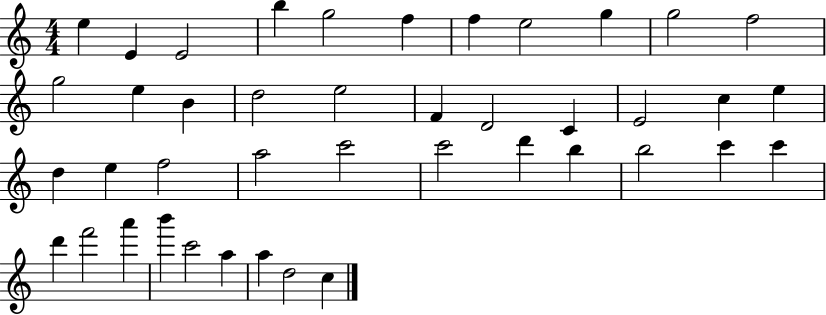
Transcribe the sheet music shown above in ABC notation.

X:1
T:
M:4/4
L:1/8
K:C
e2 E2 E4 | b2 g4 f2 | f2 e4 g2 | g4 f4 |
g4 e2 B2 | d4 e4 | F2 D4 C2 | E4 c2 e2 |
d2 e2 f4 | a4 c'4 | c'4 d'2 b2 | b4 c'2 c'2 |
d'2 f'4 a'2 | b'2 c'4 a2 | a2 d4 c2 |]